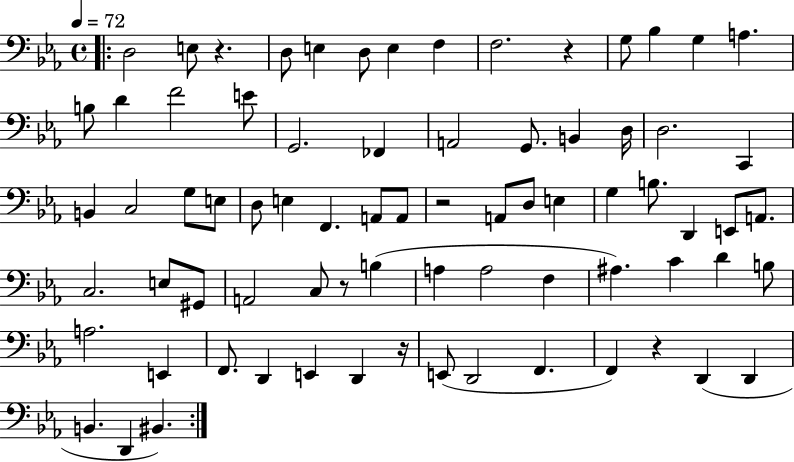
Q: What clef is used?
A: bass